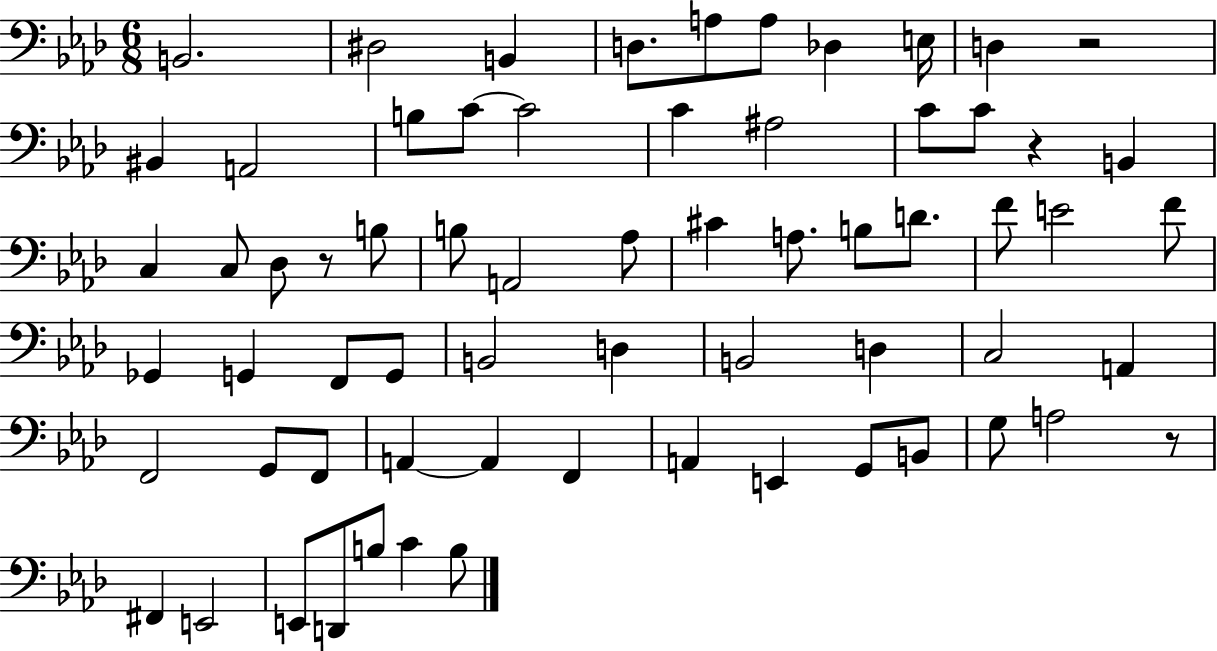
{
  \clef bass
  \numericTimeSignature
  \time 6/8
  \key aes \major
  b,2. | dis2 b,4 | d8. a8 a8 des4 e16 | d4 r2 | \break bis,4 a,2 | b8 c'8~ c'2 | c'4 ais2 | c'8 c'8 r4 b,4 | \break c4 c8 des8 r8 b8 | b8 a,2 aes8 | cis'4 a8. b8 d'8. | f'8 e'2 f'8 | \break ges,4 g,4 f,8 g,8 | b,2 d4 | b,2 d4 | c2 a,4 | \break f,2 g,8 f,8 | a,4~ a,4 f,4 | a,4 e,4 g,8 b,8 | g8 a2 r8 | \break fis,4 e,2 | e,8 d,8 b8 c'4 b8 | \bar "|."
}